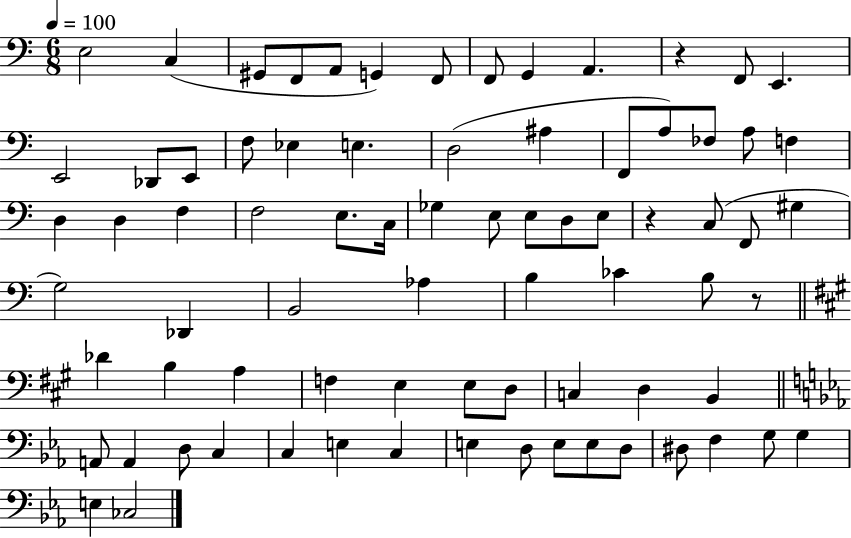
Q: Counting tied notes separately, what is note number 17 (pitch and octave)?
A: Eb3